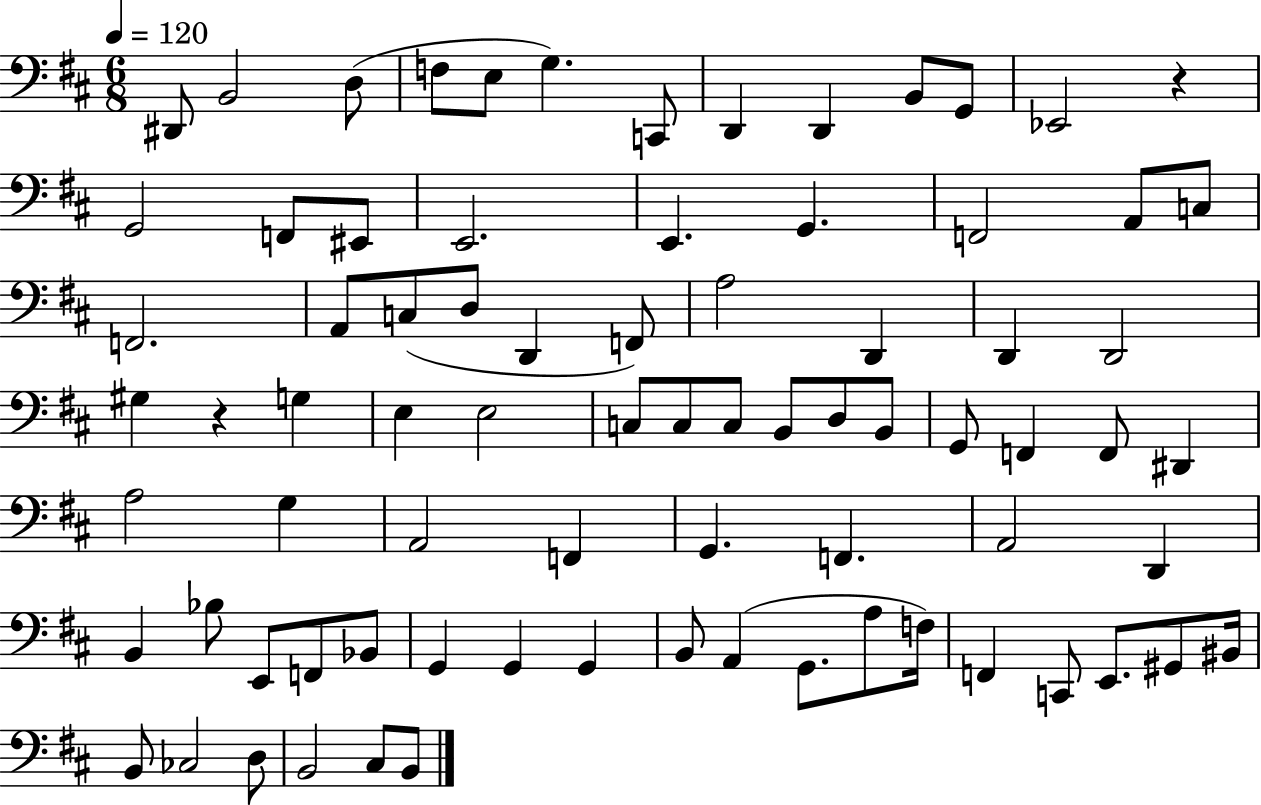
X:1
T:
M:6/8
L:1/8
Q:1/4=120
K:D clef=bass
^D,, B,,4 (=D, | =F, E, G,3) =C,, | D,,2 D,,2 B,, G,, | _E,,4 z2 |
G,,4 =F,, ^E,, | E,,6 | E,,3 G,,3 | =F,,4 A,, =C, |
=F,,6 | A,, (=C, D, D,,2 =F,,) | A,4 D,,2 | D,,2 D,,4 |
^G,2 z2 =G,2 | E,2 E,4 | =C, =C, =C, B,, D, B,, | G,, =F,,2 =F,, ^D,,2 |
A,4 G,2 | A,,4 =F,,2 | G,,3 =F,,3 | A,,4 D,,2 |
B,,2 _B, E,, =F,, _B,, | G,,2 G,,2 G,,2 | B,, (A,,2 G,,3/2 A, =F,/2) | =F,,2 =C,, E,,3/2 ^G,, ^B,,/2 |
B,, _C,4 D, | B,,4 C, B,, |]